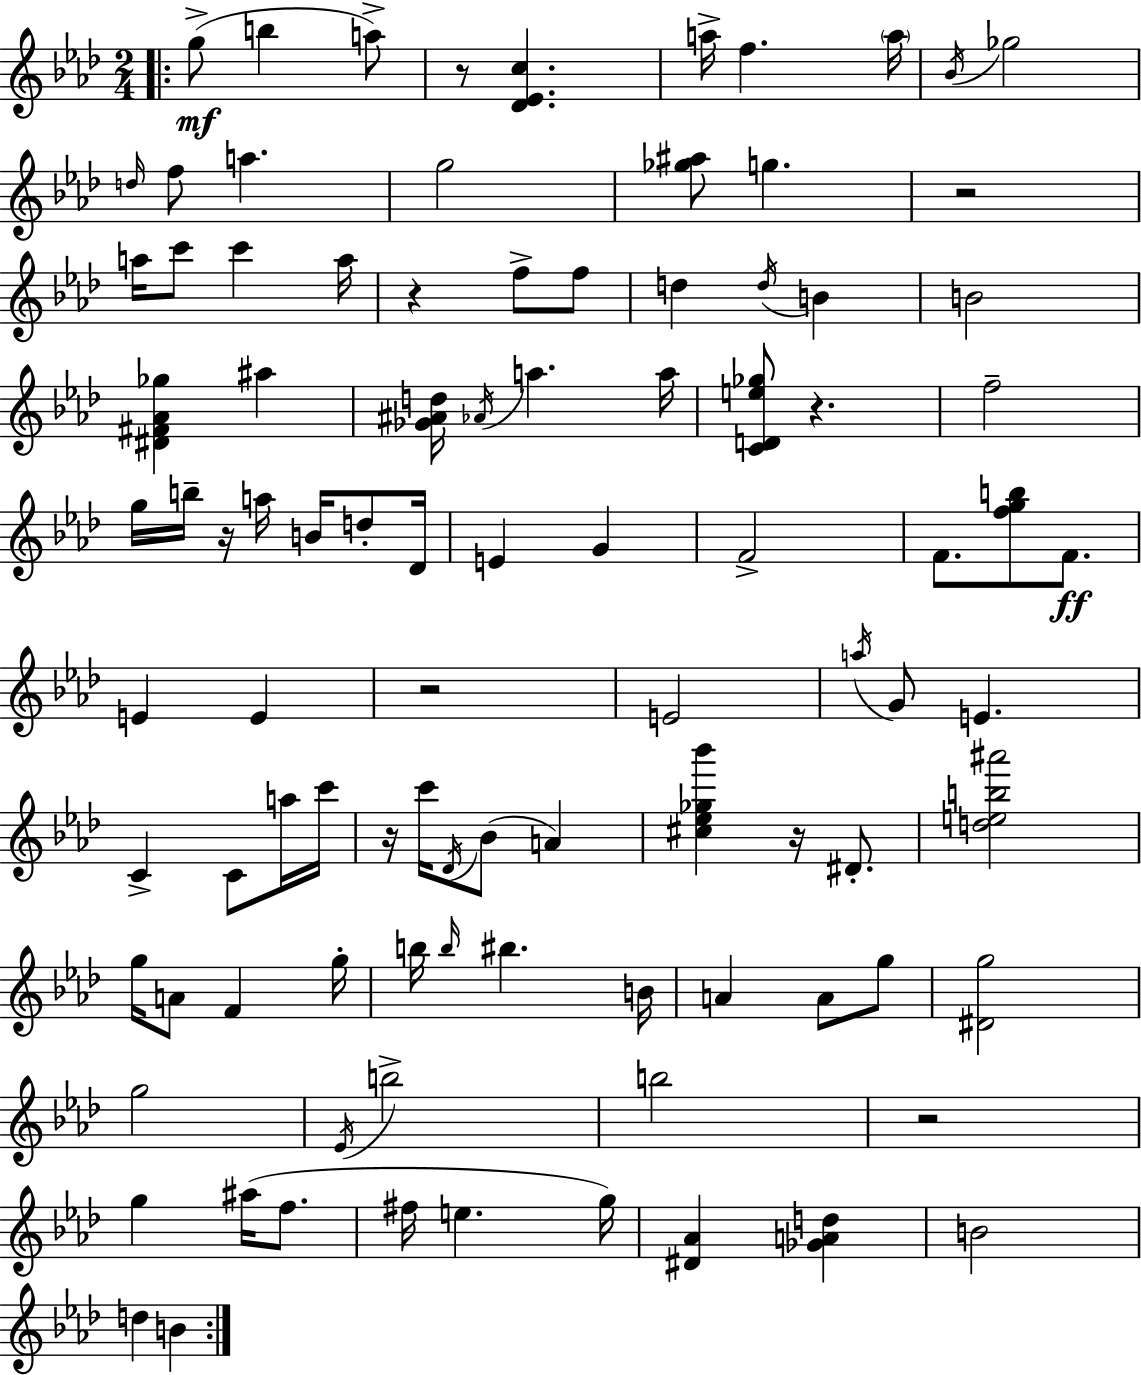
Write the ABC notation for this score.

X:1
T:
M:2/4
L:1/8
K:Ab
|: (!mf!!accent!g =b2 !accent!=a) | z [DEc]3 | !accent!=a/2 f3 =a/2 | {/B/2} _g4 |
{=d/2} f =a3 | g4 | [_g^a] =g3 | z4 |
=a/2 c' c'2 =a/2 | z2 !accent!f f | =d2 {/=d/2} =B2 | =B4 |
[^D^FA_g]2 ^a2 | [_G^A=d]/2 {/_A/2} =a3 =a/2 | [C=D=e_g] z3 | !tenuto!f4 |
g/2 !tenuto!=b/2 z/2 =a/2 =B/2 .=d _D/2 | =E2 G2 | !accent!F4 | F3/2 [fg=b] !ff!F3/2 |
=E2 =E2 | z4 | =E4 | {/=a/2} G =E3 |
!accent!C2 C =a/2 c'/2 | z/2 c'/2 {/D/2} (B =A2) | [^ce_gb']2 z/2 .^D3/2 | [=d=e=b^a']4 |
g/2 =A F2 .g/2 | =b/2 {=b/2} ^b3 =B/2 | =A2 =A g | [^Dg]4 |
g4 | {/E/2} !accent!=b4 | =b4 | z4 |
g2 (^a/2 f3/2 | ^f/2 =e3 g/2) | [^DA]2 [_G=A=d]2 | =B4 |
=d2 =B2 :|